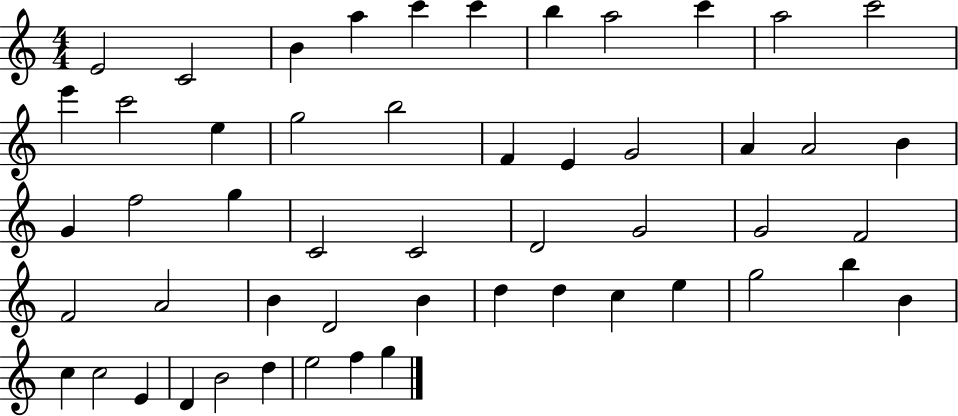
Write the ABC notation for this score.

X:1
T:
M:4/4
L:1/8
K:C
E4 C4 | B2 a2 c'2 c'2 | b2 a4 c'2 | a4 c'4 |
e'2 c'4 e2 | g4 b4 | F2 E2 G4 | A2 A4 B2 |
G2 f4 g2 | C4 C4 | D4 G4 | G4 F4 |
F4 A4 | B2 D4 B2 | d2 d2 c2 e2 | g4 b2 B2 |
c2 c4 E2 | D2 B4 d2 | e4 f2 g2 |]